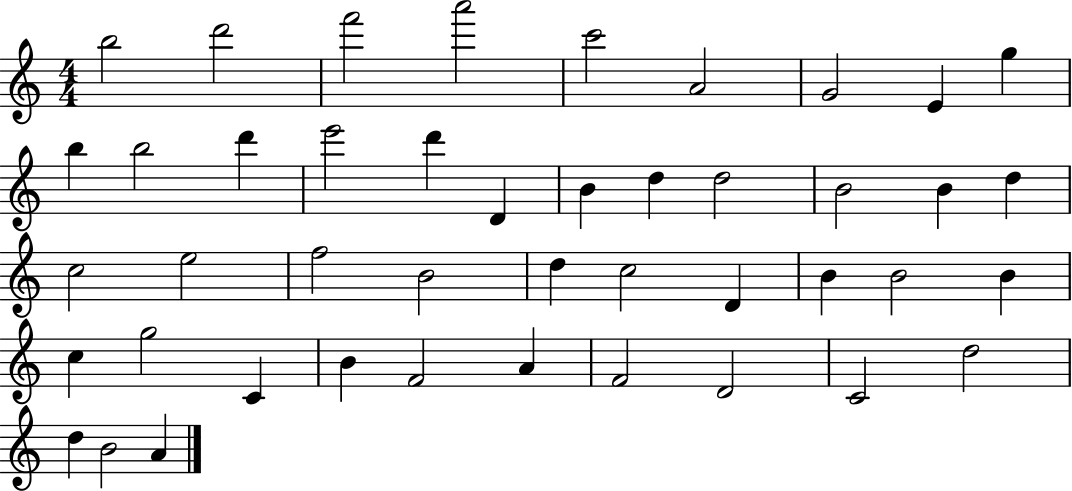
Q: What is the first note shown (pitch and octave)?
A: B5